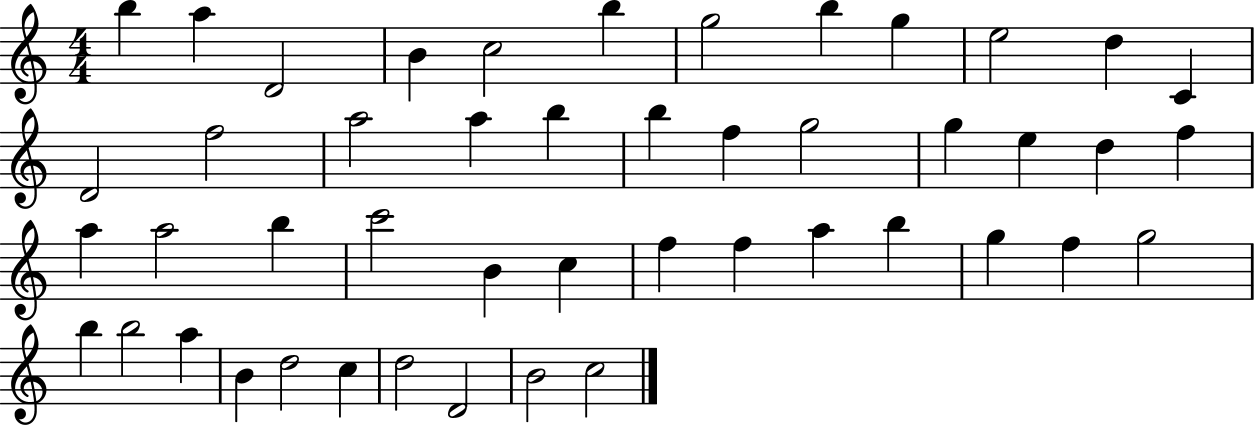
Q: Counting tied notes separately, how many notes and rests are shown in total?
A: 47